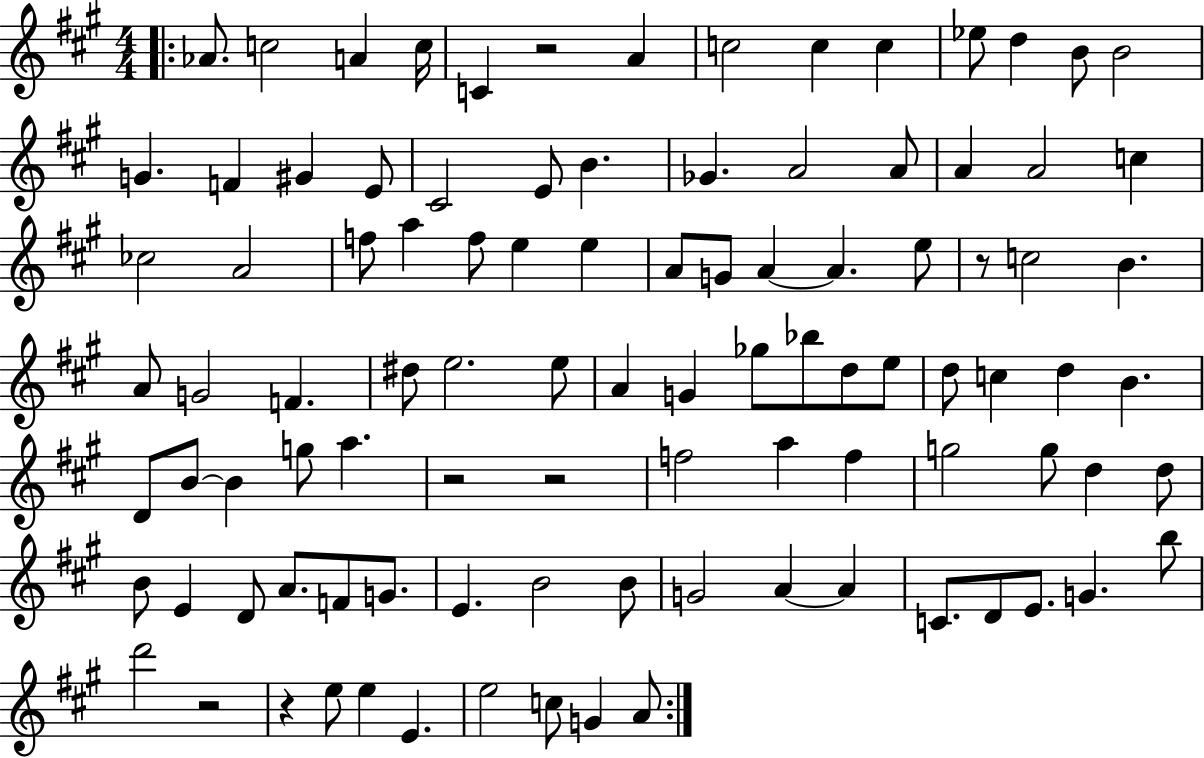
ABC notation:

X:1
T:
M:4/4
L:1/8
K:A
|: _A3/2 =c4 =A2 =c/2 | =C2 z4 A2 | =c4 =c2 =c2 | _e d2 B B4 |
=G3 =F2 ^G2 E | C4 E B3 | _G3 A4 A | A2 A4 =c2 |
_c4 A4 | =f a2 =f e2 e2 | A =G A2- A3 e | z =c4 B3 |
A =G4 =F3 | ^d e6 e | A2 =G2 _g _b d e | d =c2 d2 B3 |
D B- B2 =g a3 | z4 z4 | =f4 a2 =f2 | =g4 =g d2 d |
B E2 D A3/2 =F =G3/2 | E3 B4 B | =G4 A2- A2 | =C3/2 D E3/2 =G3 b |
d'4 z4 | z2 e e2 E3 | e4 =c =G2 A :|